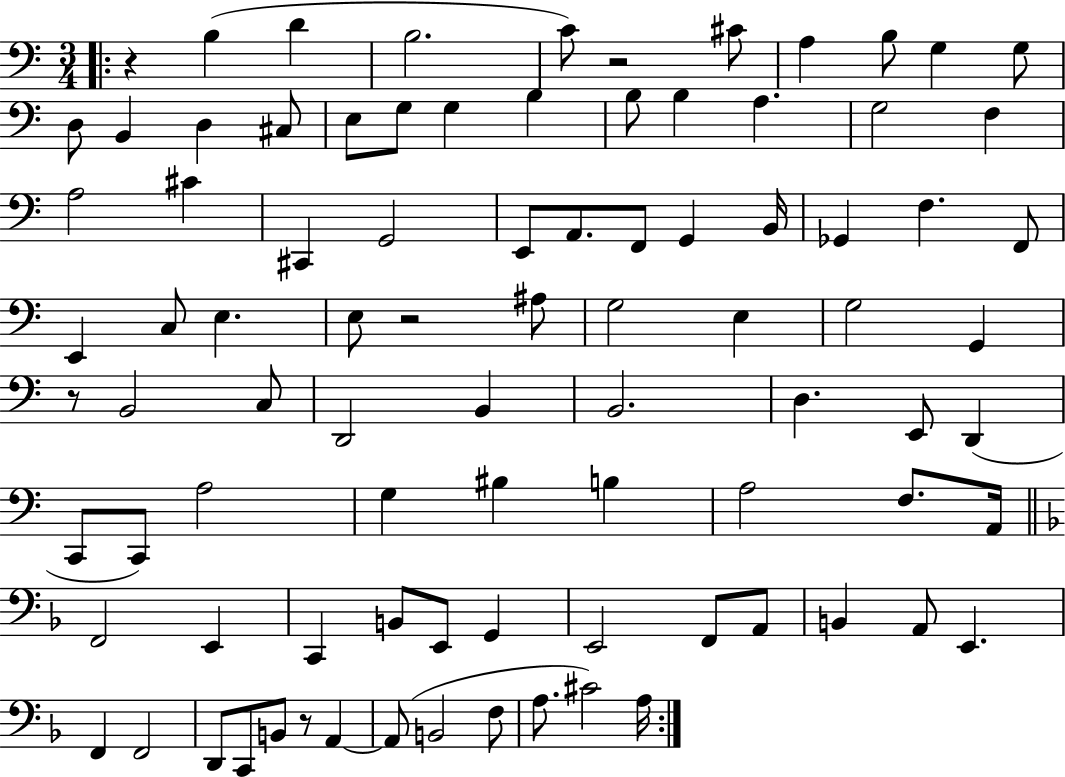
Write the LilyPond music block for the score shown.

{
  \clef bass
  \numericTimeSignature
  \time 3/4
  \key c \major
  \repeat volta 2 { \bar ".|:" r4 b4( d'4 | b2. | c'8) r2 cis'8 | a4 b8 g4 g8 | \break d8 b,4 d4 cis8 | e8 g8 g4 b4 | b8 b4 a4. | g2 f4 | \break a2 cis'4 | cis,4 g,2 | e,8 a,8. f,8 g,4 b,16 | ges,4 f4. f,8 | \break e,4 c8 e4. | e8 r2 ais8 | g2 e4 | g2 g,4 | \break r8 b,2 c8 | d,2 b,4 | b,2. | d4. e,8 d,4( | \break c,8 c,8) a2 | g4 bis4 b4 | a2 f8. a,16 | \bar "||" \break \key f \major f,2 e,4 | c,4 b,8 e,8 g,4 | e,2 f,8 a,8 | b,4 a,8 e,4. | \break f,4 f,2 | d,8 c,8 b,8 r8 a,4~ | a,8( b,2 f8 | a8. cis'2) a16 | \break }
}